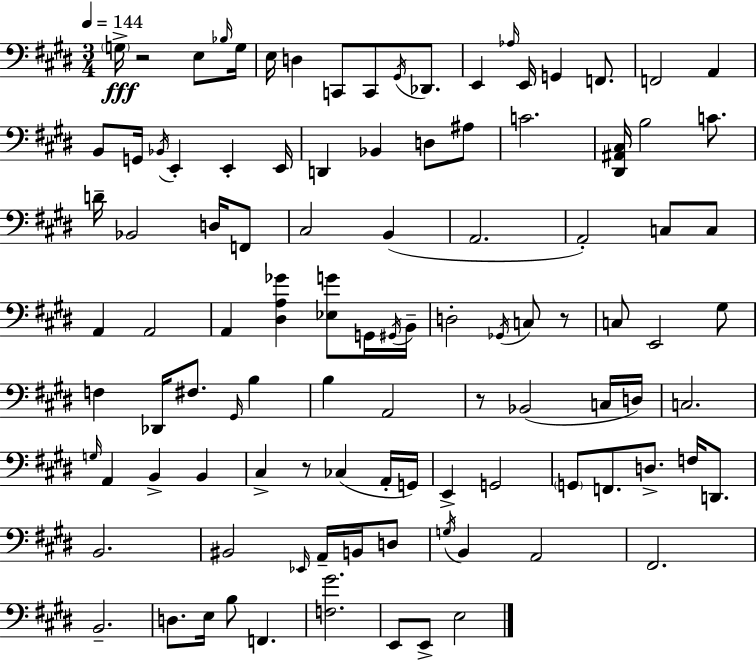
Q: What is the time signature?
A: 3/4